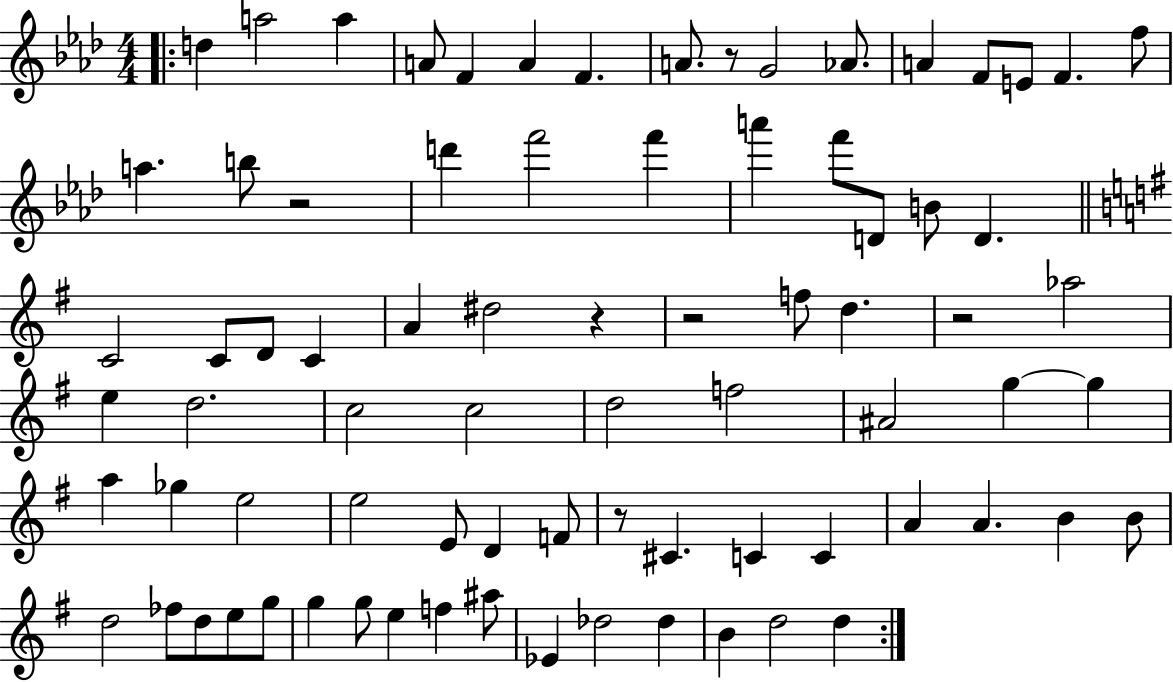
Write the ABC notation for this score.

X:1
T:
M:4/4
L:1/8
K:Ab
|: =d2 =a4 =a2 | =A F2 =A2 F3 | =A3/2 z G4 _A3/2 | =A2 F =E F3 f |
=a3 =b z4 | =d'2 f'4 f'2 | =a'2 f' =D =B =D3 ||
K:Em
C4 C D C2 | A2 ^d4 z2 | z4 =f d3 | z4 _a4 |
e2 d6 | c4 c4 | d4 =f4 | ^A4 g2- g2 |
a2 _g2 e4 | e4 E D2 =F | z ^C3 =C2 =C2 | A2 A3 B2 B |
d4 _f d e g | g2 g e2 =f2 ^a | _E2 _d4 _d2 | B2 d4 d2 :|